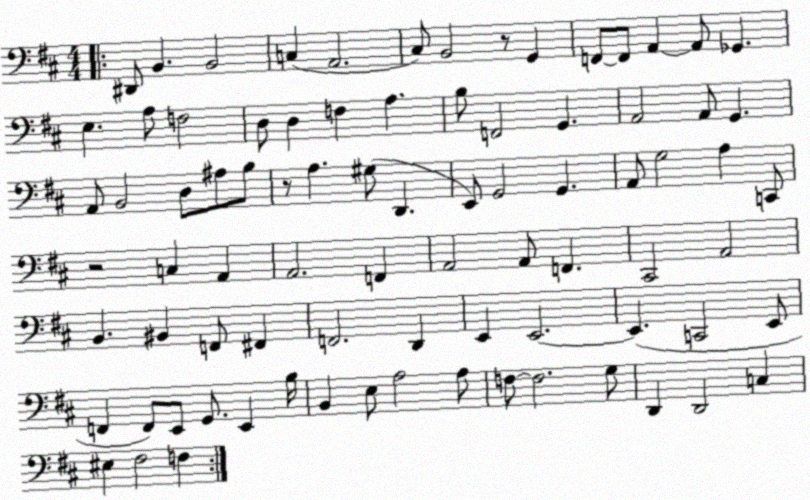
X:1
T:
M:4/4
L:1/8
K:D clef=bass
|: ^D,, B,,3 B,,4 | (=C,2 A,,6 | C,) B,,4 z G,,2 | =F,,- =F,, A,,2- A,, _G,,3 |
E,3 A, =F,4 | D, D,2 =F,2 A,3 | B, =F,,4 G,,3 | A,,4 A,, G,,3 |
A,, B,,4 D, ^A, B, | z A,3 (^G, D,,3 | E,,) G,,4 G,,3 | A,, G,4 A,2 =C,, |
z4 =C,2 A,,2 | A,,6 =F,,2 | A,,4 A,, =F,,3 | C,,4 A,,4 |
B,,3 ^B,,2 =F,, ^F,,2 | =F,,6 D,,2 | E,,2 E,,6- | (E,,3 =C,,4 E,, |
=F,,2 =F,,) E,, G,,3/2 E,,2 B,/2 | B,,2 E, A,4 A, | =F,- =F,6 G, | D,,2 D,,4 =C,2 |
^E,2 F,4 =F,2 :|